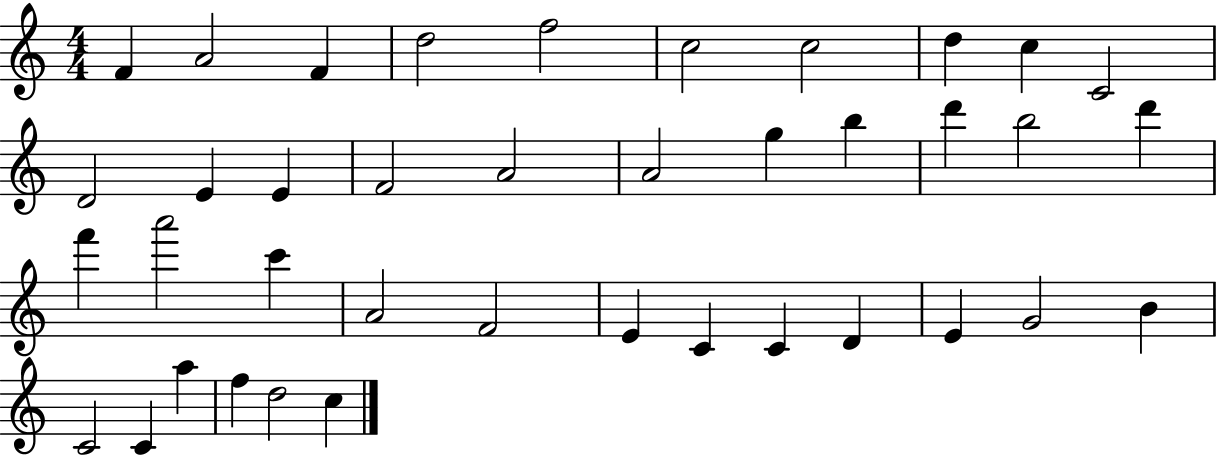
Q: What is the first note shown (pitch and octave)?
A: F4